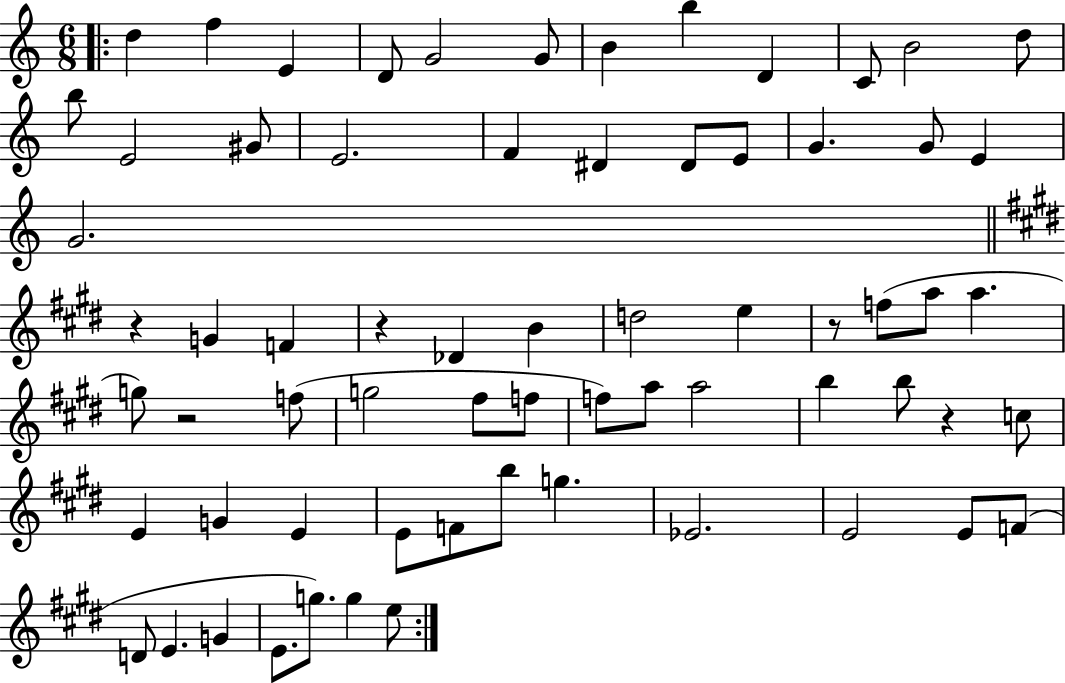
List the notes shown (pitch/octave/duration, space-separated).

D5/q F5/q E4/q D4/e G4/h G4/e B4/q B5/q D4/q C4/e B4/h D5/e B5/e E4/h G#4/e E4/h. F4/q D#4/q D#4/e E4/e G4/q. G4/e E4/q G4/h. R/q G4/q F4/q R/q Db4/q B4/q D5/h E5/q R/e F5/e A5/e A5/q. G5/e R/h F5/e G5/h F#5/e F5/e F5/e A5/e A5/h B5/q B5/e R/q C5/e E4/q G4/q E4/q E4/e F4/e B5/e G5/q. Eb4/h. E4/h E4/e F4/e D4/e E4/q. G4/q E4/e. G5/e. G5/q E5/e